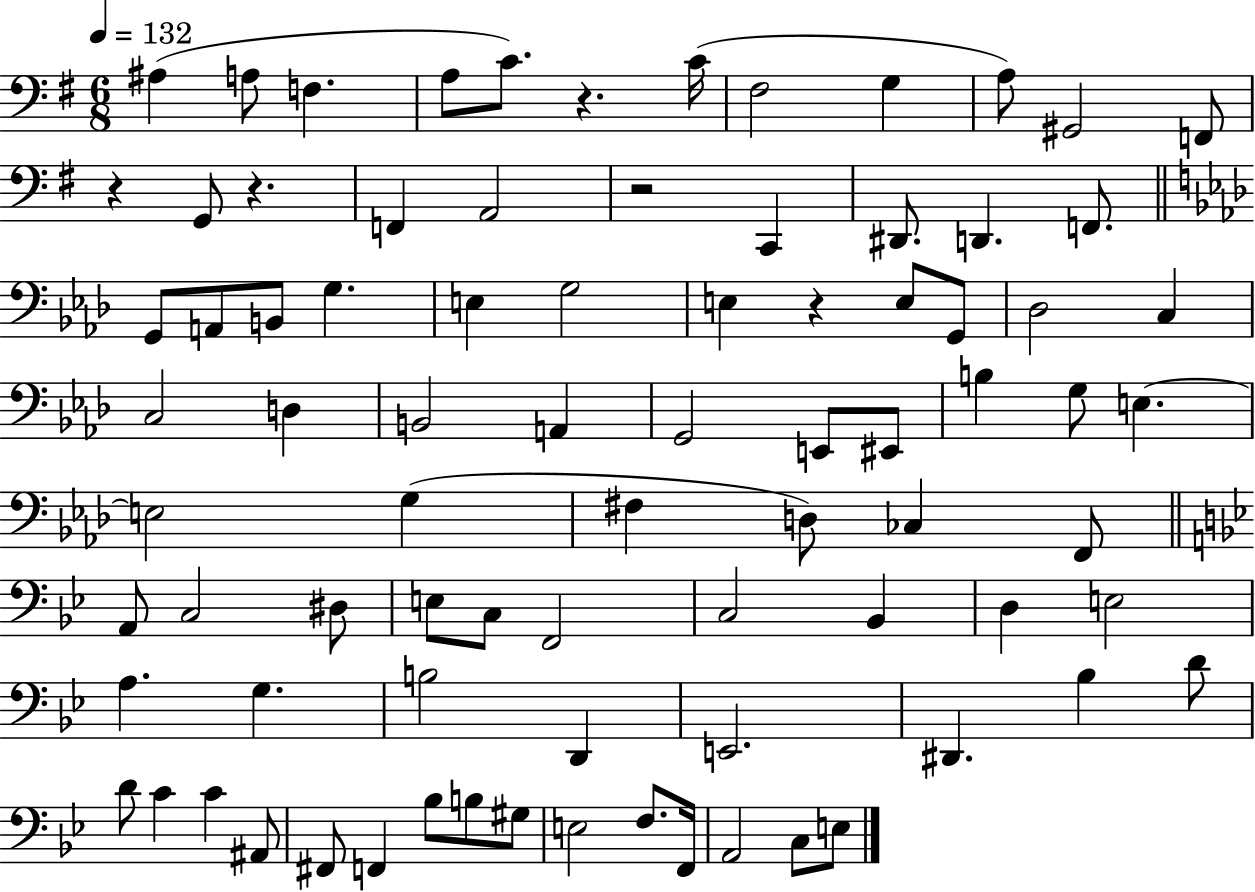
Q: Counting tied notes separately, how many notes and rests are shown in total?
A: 83